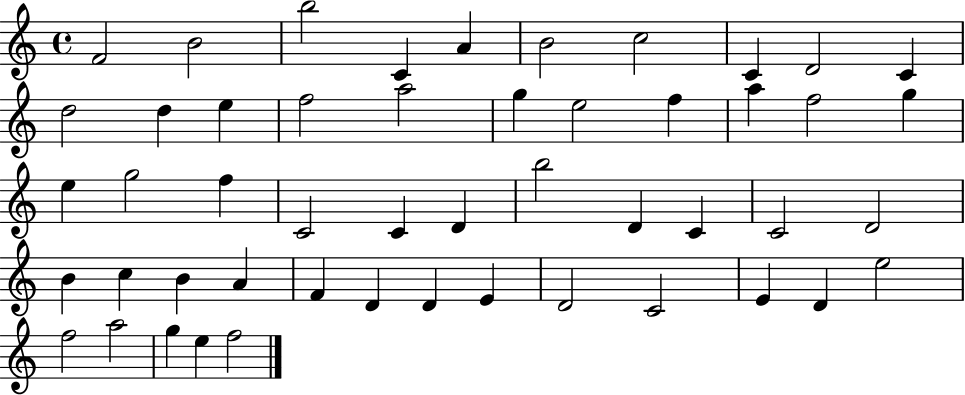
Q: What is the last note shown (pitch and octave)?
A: F5